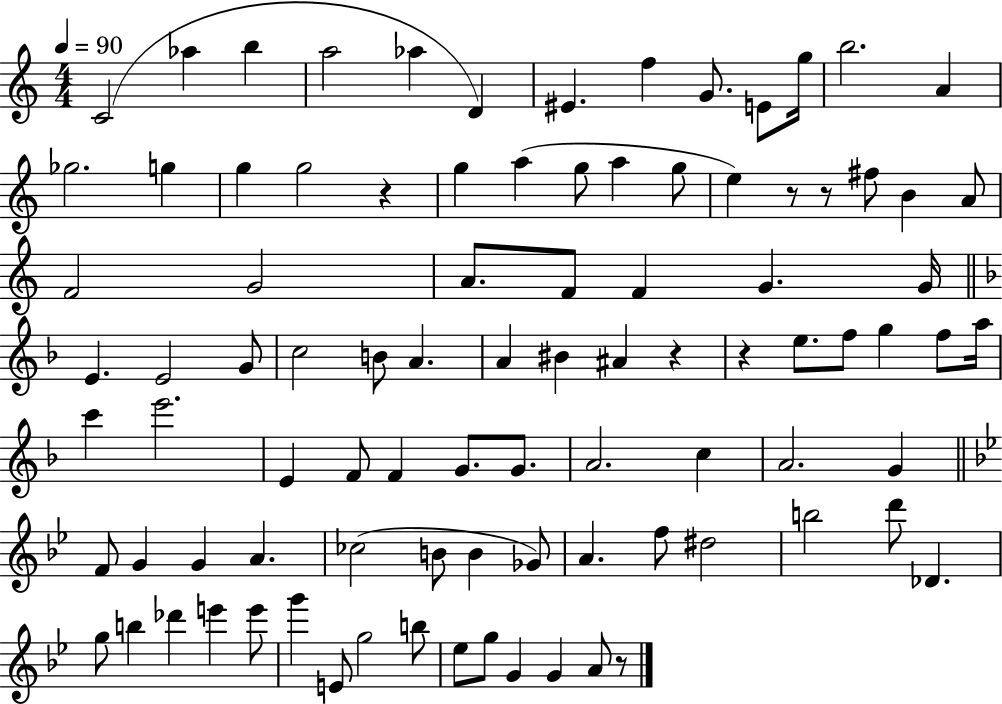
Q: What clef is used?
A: treble